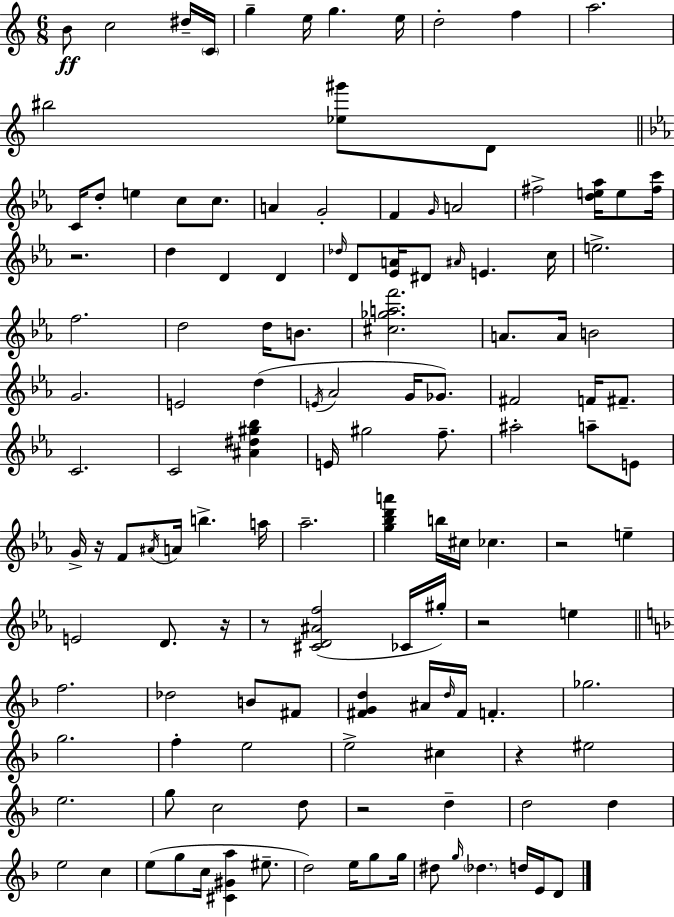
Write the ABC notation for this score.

X:1
T:
M:6/8
L:1/8
K:C
!ff!B c4 !tenuto!^d/2 C/2 | !tenuto!g2 e/2 g3 e/2 | .d4 f2 | a6 |
^b4 [_e^g'] D ||
K:Cm
C/2 .d =e2 c c3/2 | =A2 .G4 | F2 {G/2} =A4 | !accent!^f4 [d=ea]/2 =e [^fc']/2 |
z6 | d2 D2 D2 | {_d/2} =D [E=A]/2 ^D {^A/2} =E3 c/2 | !accent!=e6 |
f6 | d4 d/2 =B3/2 | [^c_g=af']6 | =A3/2 =A/2 =B4 |
G6 | =E4 (d2 | {/=E/2} A4 G/2 _G3/2) | ^F4 =F/2 !tenuto!^F3/2 |
C6 | C4 [^A^d^gb]2 | =E/2 ^g4 !tenuto!f3/2 | .^a4 !tenuto!=a =E |
!accent!G/2 z/2 F {/^A/2} =A/2 !accent!=b3 =a/2 | !tenuto!a6 | [gbd'=a']2 =b/2 ^c/2 _c3 | z4 !tenuto!=e2 |
=E4 D3/2 z/2 | z ([^CD^Af]4 _C/2 .^g/2) | z4 =e2 ||
K:F
f6 | _d4 =B ^F | [^FGd]2 ^A/2 {d/2} ^F/2 .=F3 | _g6 |
g6 | .f2 e4 | !accent!e4 ^c2 | z2 ^e4 |
e6 | g c4 d | z4 !tenuto!d2 | d4 d2 |
e4 c2 | (e g c/2 [^C^Ga]2 !tenuto!^e3/2 | d4) e/2 g g/2 | ^d {g/2} _d3 =d/2 E/2 =D |]